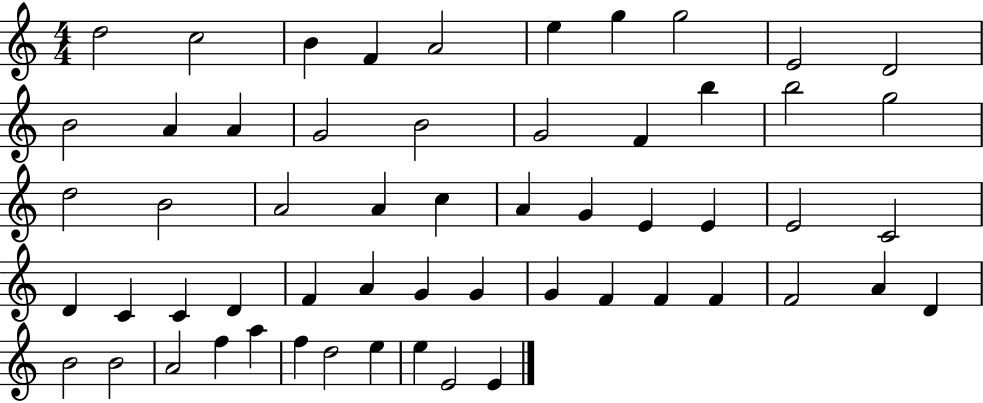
{
  \clef treble
  \numericTimeSignature
  \time 4/4
  \key c \major
  d''2 c''2 | b'4 f'4 a'2 | e''4 g''4 g''2 | e'2 d'2 | \break b'2 a'4 a'4 | g'2 b'2 | g'2 f'4 b''4 | b''2 g''2 | \break d''2 b'2 | a'2 a'4 c''4 | a'4 g'4 e'4 e'4 | e'2 c'2 | \break d'4 c'4 c'4 d'4 | f'4 a'4 g'4 g'4 | g'4 f'4 f'4 f'4 | f'2 a'4 d'4 | \break b'2 b'2 | a'2 f''4 a''4 | f''4 d''2 e''4 | e''4 e'2 e'4 | \break \bar "|."
}